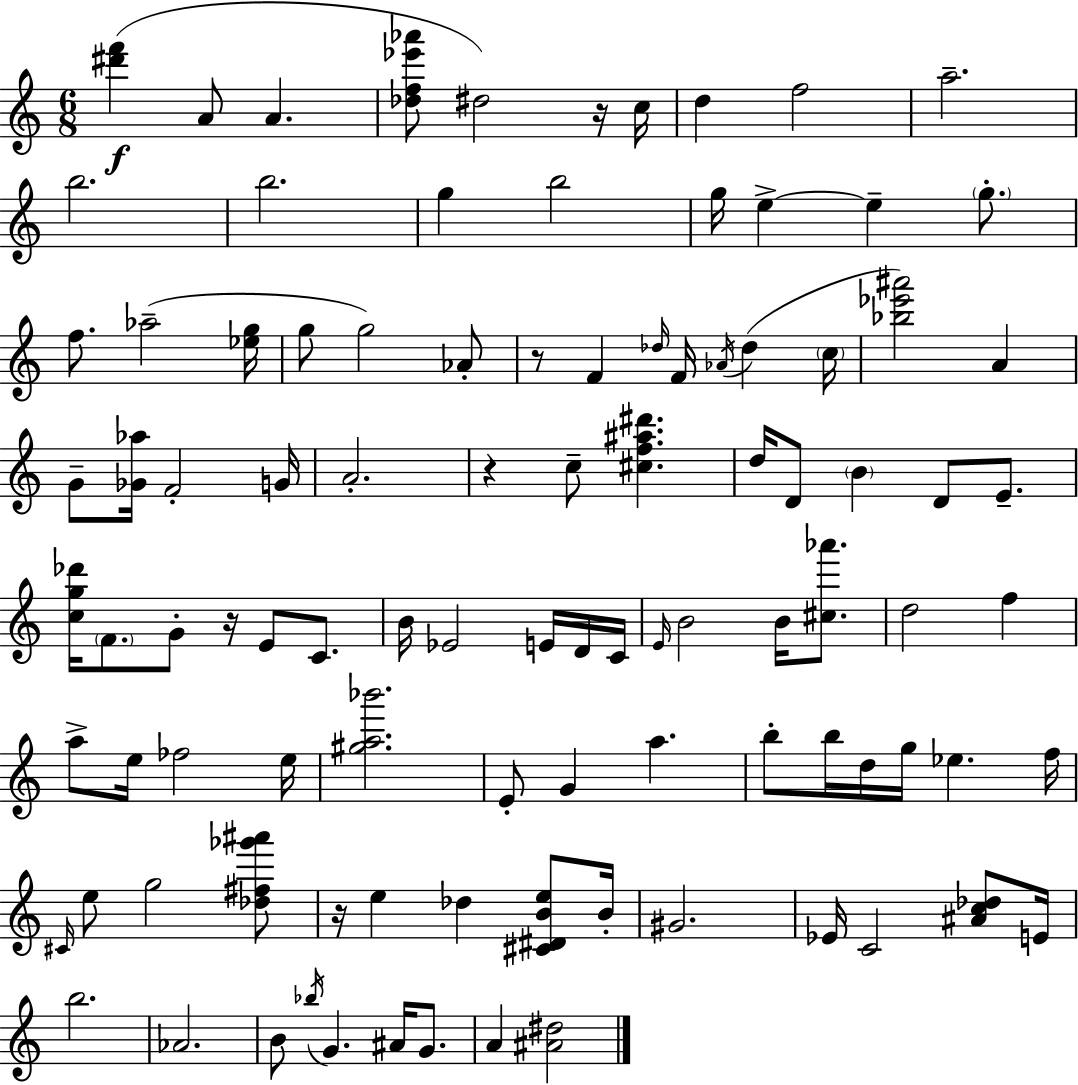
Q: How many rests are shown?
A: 5